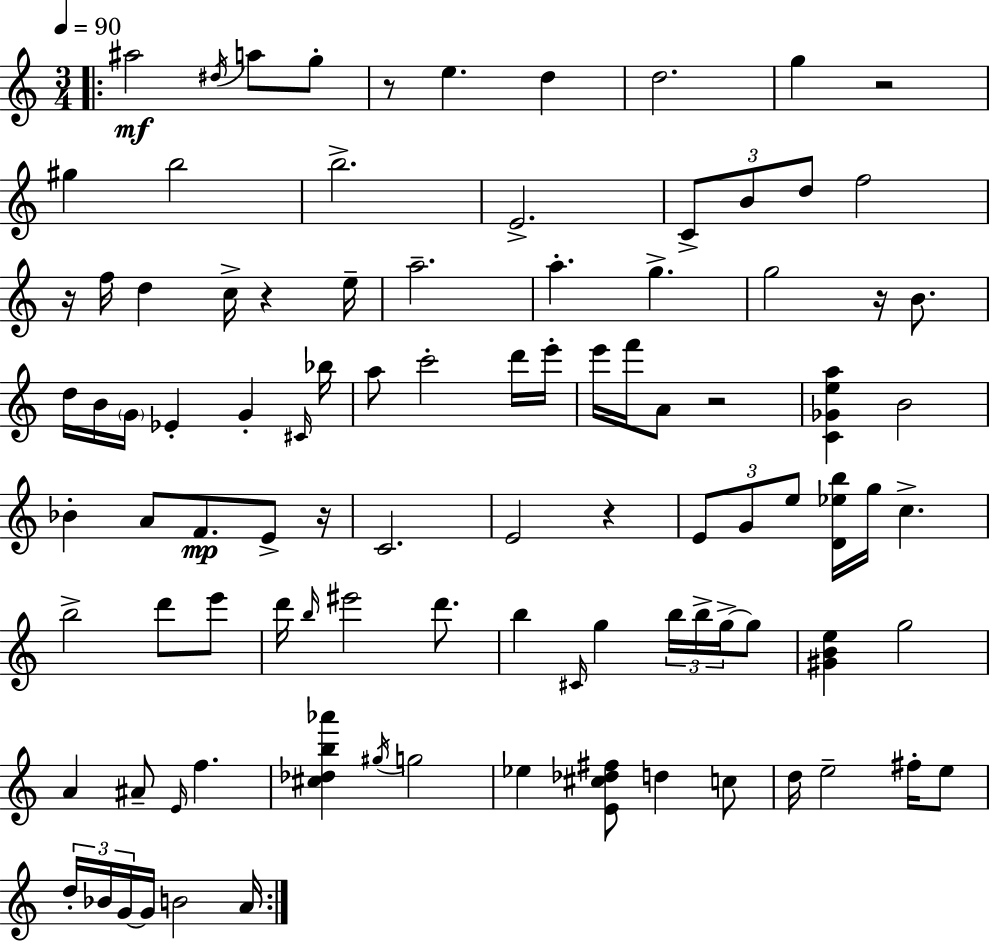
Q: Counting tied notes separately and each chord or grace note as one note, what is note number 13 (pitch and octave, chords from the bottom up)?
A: C4